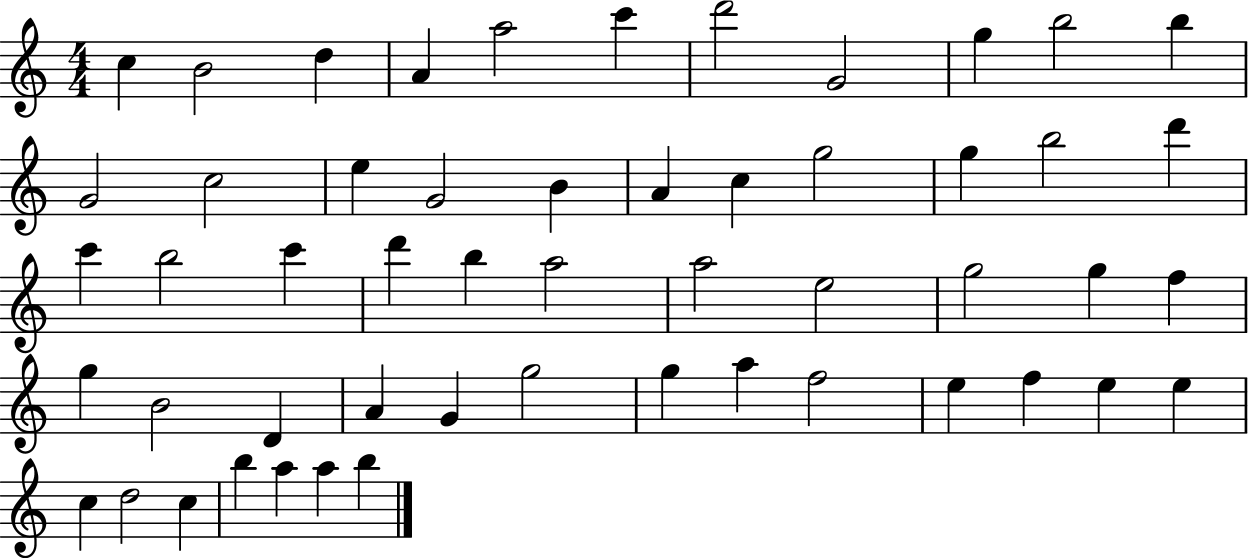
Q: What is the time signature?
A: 4/4